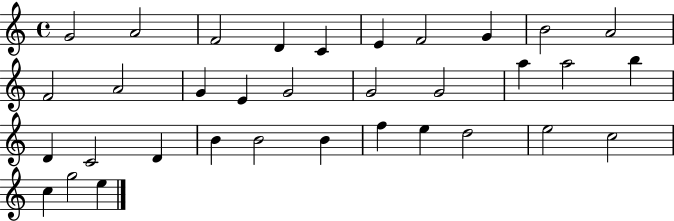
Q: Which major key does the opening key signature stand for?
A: C major